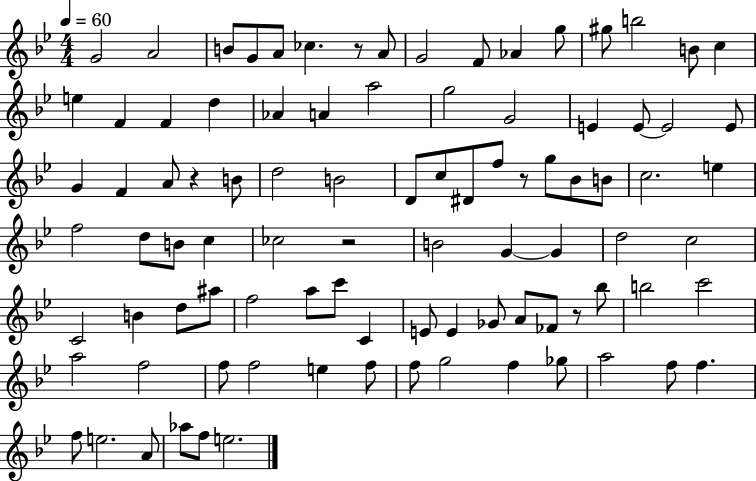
{
  \clef treble
  \numericTimeSignature
  \time 4/4
  \key bes \major
  \tempo 4 = 60
  g'2 a'2 | b'8 g'8 a'8 ces''4. r8 a'8 | g'2 f'8 aes'4 g''8 | gis''8 b''2 b'8 c''4 | \break e''4 f'4 f'4 d''4 | aes'4 a'4 a''2 | g''2 g'2 | e'4 e'8~ e'2 e'8 | \break g'4 f'4 a'8 r4 b'8 | d''2 b'2 | d'8 c''8 dis'8 f''8 r8 g''8 bes'8 b'8 | c''2. e''4 | \break f''2 d''8 b'8 c''4 | ces''2 r2 | b'2 g'4~ g'4 | d''2 c''2 | \break c'2 b'4 d''8 ais''8 | f''2 a''8 c'''8 c'4 | e'8 e'4 ges'8 a'8 fes'8 r8 bes''8 | b''2 c'''2 | \break a''2 f''2 | f''8 f''2 e''4 f''8 | f''8 g''2 f''4 ges''8 | a''2 f''8 f''4. | \break f''8 e''2. a'8 | aes''8 f''8 e''2. | \bar "|."
}